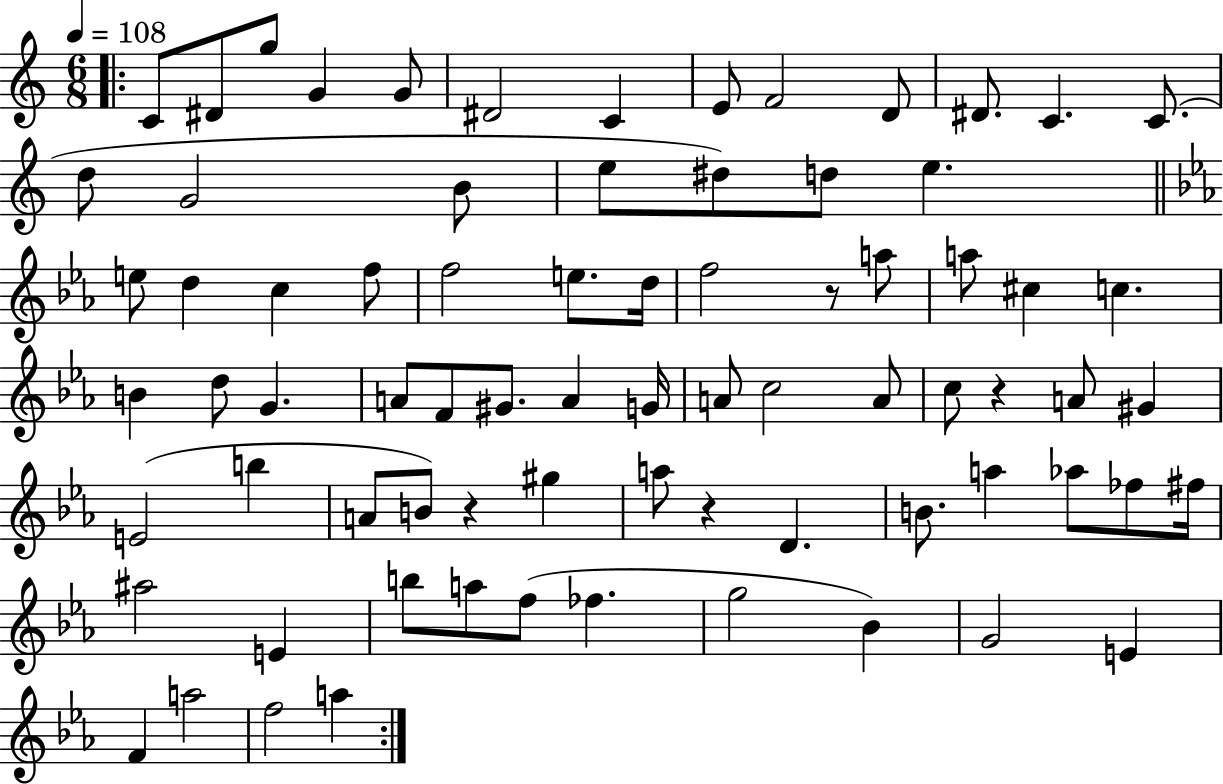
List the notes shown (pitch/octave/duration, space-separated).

C4/e D#4/e G5/e G4/q G4/e D#4/h C4/q E4/e F4/h D4/e D#4/e. C4/q. C4/e. D5/e G4/h B4/e E5/e D#5/e D5/e E5/q. E5/e D5/q C5/q F5/e F5/h E5/e. D5/s F5/h R/e A5/e A5/e C#5/q C5/q. B4/q D5/e G4/q. A4/e F4/e G#4/e. A4/q G4/s A4/e C5/h A4/e C5/e R/q A4/e G#4/q E4/h B5/q A4/e B4/e R/q G#5/q A5/e R/q D4/q. B4/e. A5/q Ab5/e Fb5/e F#5/s A#5/h E4/q B5/e A5/e F5/e Fb5/q. G5/h Bb4/q G4/h E4/q F4/q A5/h F5/h A5/q